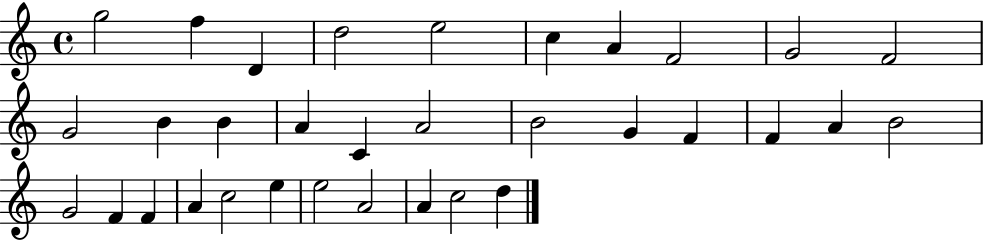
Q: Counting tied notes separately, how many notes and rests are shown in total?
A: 33